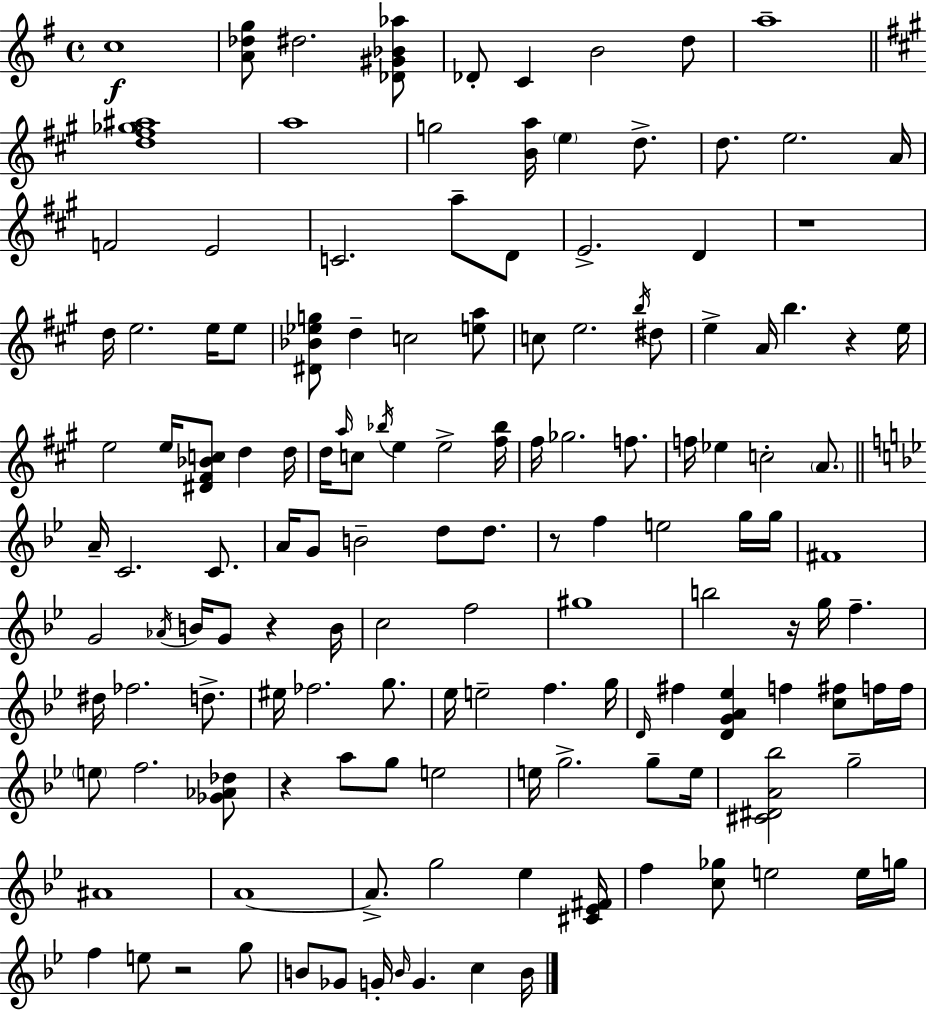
C5/w [A4,Db5,G5]/e D#5/h. [Db4,G#4,Bb4,Ab5]/e Db4/e C4/q B4/h D5/e A5/w [D5,F#5,Gb5,A#5]/w A5/w G5/h [B4,A5]/s E5/q D5/e. D5/e. E5/h. A4/s F4/h E4/h C4/h. A5/e D4/e E4/h. D4/q R/w D5/s E5/h. E5/s E5/e [D#4,Bb4,Eb5,G5]/e D5/q C5/h [E5,A5]/e C5/e E5/h. {B5/s} D#5/e E5/q A4/s B5/q. R/q E5/s E5/h E5/s [D#4,F#4,Bb4,C5]/e D5/q D5/s D5/s {A5/s} C5/e {Bb5/s} E5/q E5/h [F#5,Bb5]/s F#5/s Gb5/h. F5/e. F5/s Eb5/q C5/h A4/e. A4/s C4/h. C4/e. A4/s G4/e B4/h D5/e D5/e. R/e F5/q E5/h G5/s G5/s F#4/w G4/h {Ab4/s} B4/s G4/e R/q B4/s C5/h F5/h G#5/w B5/h R/s G5/s F5/q. D#5/s Fb5/h. D5/e. E#5/s Fb5/h. G5/e. Eb5/s E5/h F5/q. G5/s {D4/s} F#5/q [D4,G4,A4,Eb5]/q F5/q [C5,F#5]/e F5/s F5/s E5/e F5/h. [Gb4,Ab4,Db5]/e R/q A5/e G5/e E5/h E5/s G5/h. G5/e E5/s [C#4,D#4,A4,Bb5]/h G5/h A#4/w A4/w A4/e. G5/h Eb5/q [C#4,Eb4,F#4]/s F5/q [C5,Gb5]/e E5/h E5/s G5/s F5/q E5/e R/h G5/e B4/e Gb4/e G4/s {B4/s} G4/q. C5/q B4/s